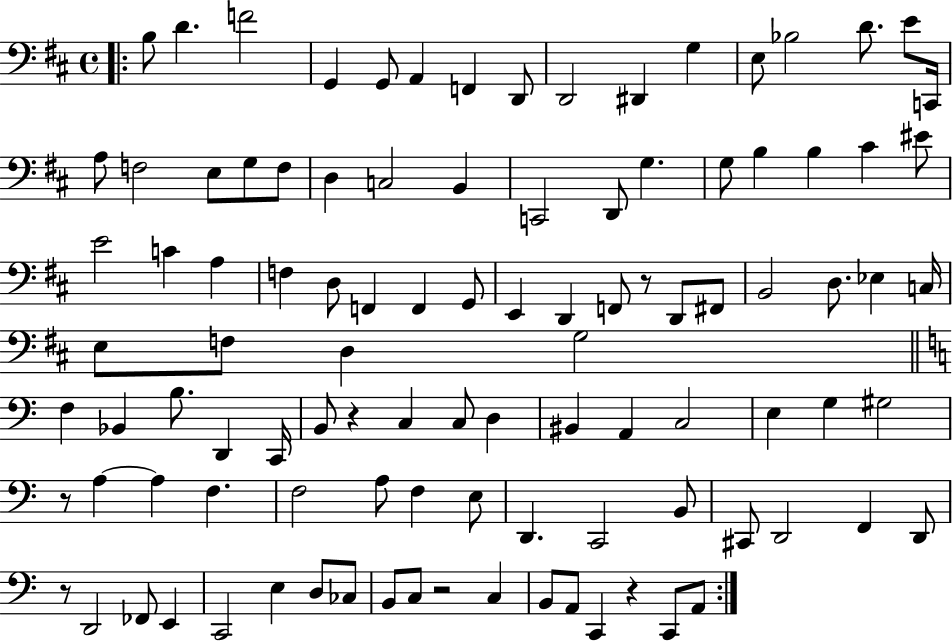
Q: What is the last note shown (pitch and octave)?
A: A2